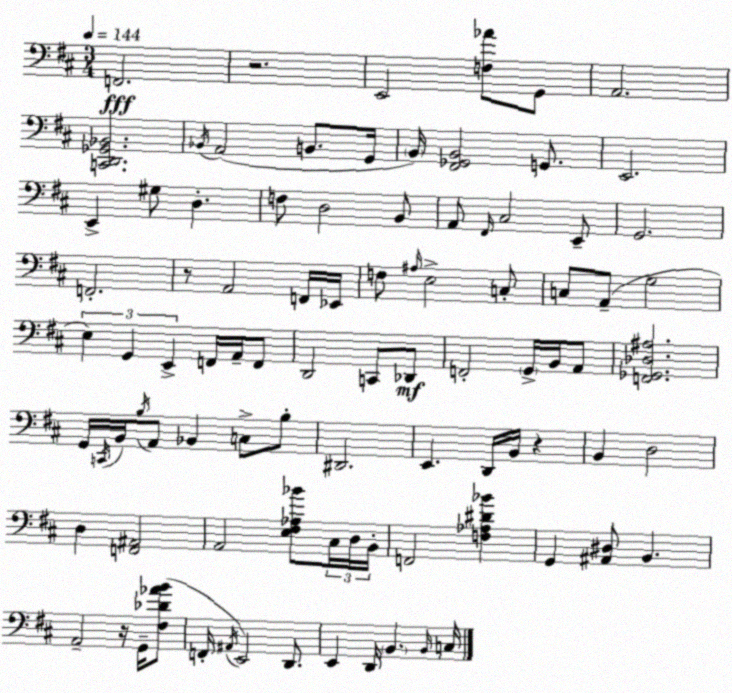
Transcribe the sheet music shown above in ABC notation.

X:1
T:
M:3/4
L:1/8
Q:1/4=144
K:D clef=bass
!fff!=F,,6 | z6 | E,,4 [=F,_A] G,, | A,,6 |
[=C,,D,,_G,,_B,,]6 | {/_B,,/2} (A,,4 =B,,3/2 G,,/2 | B,,/2) [F,,_G,,B,,]4 =G,,3/2 | E,,6 |
!accent!E,,2 ^G, .D,3 | =F, D,4 B,, | A,, {F,,/2} C,4 !tenuto!E,, | G,,6 |
.=F,,6 | z A,,4 =F,,/2 _E,,/2 | =F, {^A,/2} !accent!E,4 .=C, | =C, (!tenuto!A,, G,4 |
(3E,2) G,,2 !accent!E,,2 =F,,/2 !tenuto!A,,/2 =F,, | D,,4 =C,, !mf!_D,, | .=F,,4 !accent!G,,/2 B,,/2 A,, | [=F,,_G,,_D,^A,]6 |
G,,/2 {/=C,,/2} B,,/2 {/B,/2} A,, _B,,2 !accent!=C, .=B, | ^D,,6 | E,,3 D,,/2 B,,/2 z2 | B,,2 D,4 |
D,2 [=F,,^A,,]4 | A,,4 [E,F,_A,_B] (3C,/2 D,/2 .=B,,/2 | =F,,4 [=F,_A,^D_B]2 | G,,2 [^A,,^D,] B,,3 |
!tenuto!A,,4 z/2 !tenuto!G,,/2 ([F,_D_AB] | .=F,,/2 {/^A,,/2} E,,4) D,,3/2 | E,,2 D,,/2 B,,3 {B,,/2} =C,/2 |]